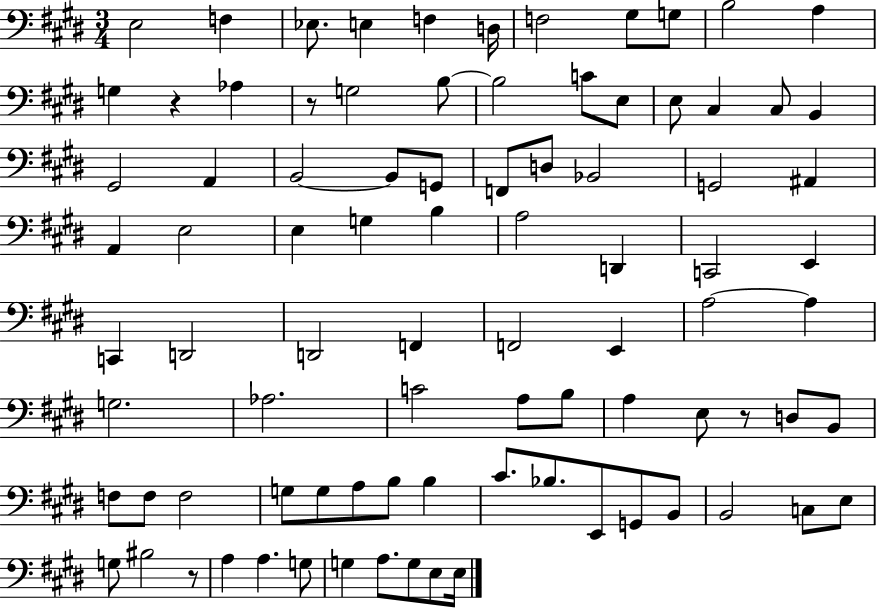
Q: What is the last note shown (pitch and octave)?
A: E3